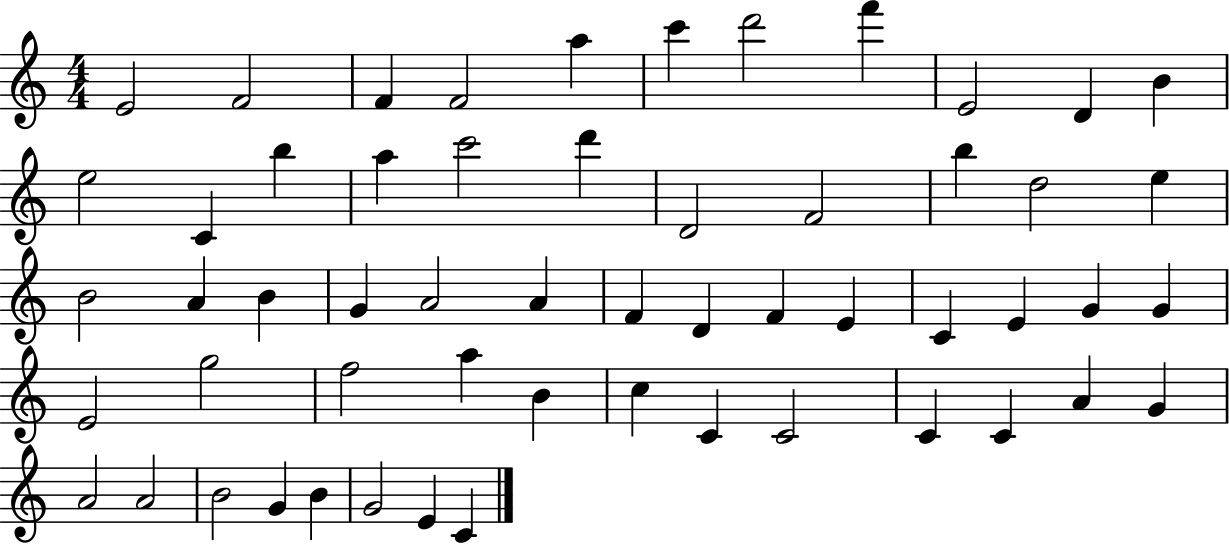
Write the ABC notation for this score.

X:1
T:
M:4/4
L:1/8
K:C
E4 F4 | F2 F4 a2 | c'2 d'4 f'2 | E4 D2 B2 |
e4 C2 b2 | a2 c'4 d'2 | D4 F4 | b2 d4 e2 |
B4 A2 B2 | G2 A4 A2 | F2 D2 F2 E2 | C2 E2 G2 G2 |
E4 g4 | f4 a2 B2 | c2 C2 C4 | C2 C2 A2 G2 |
A4 A4 | B4 G2 B2 | G4 E2 C2 |]